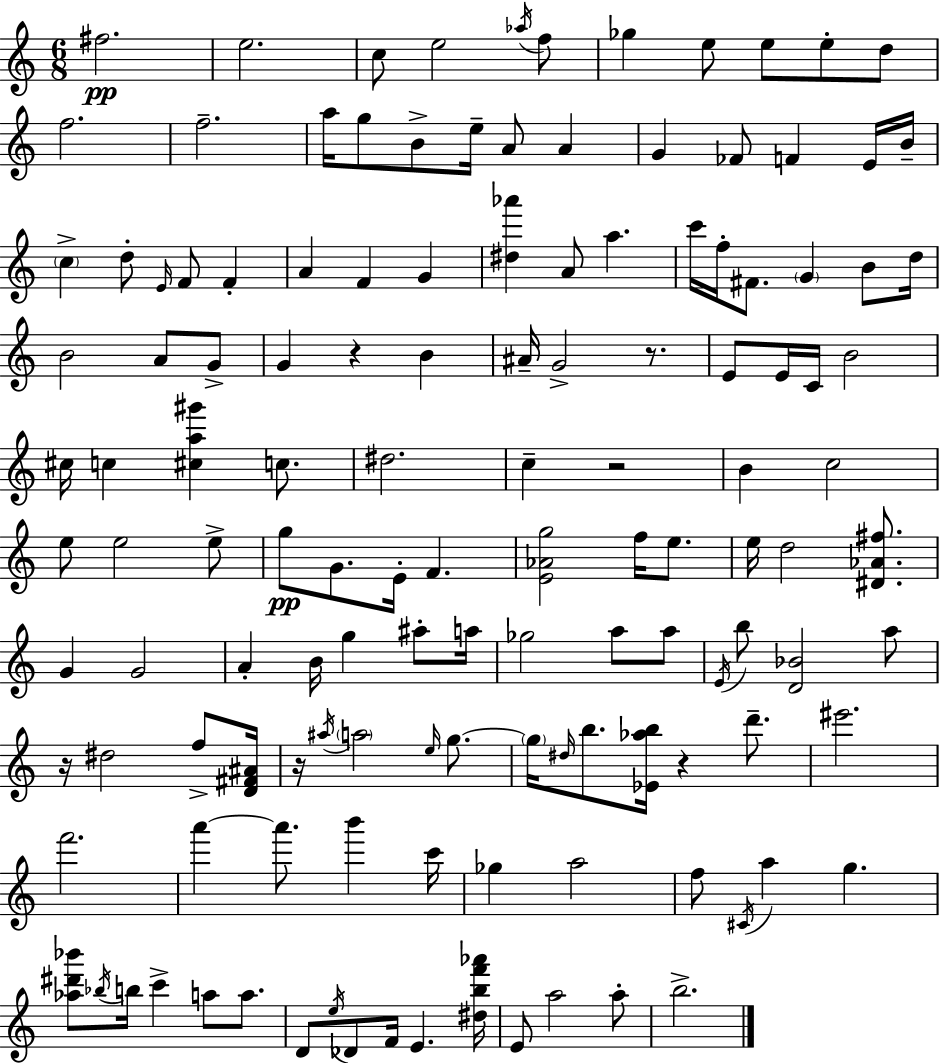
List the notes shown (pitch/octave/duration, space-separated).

F#5/h. E5/h. C5/e E5/h {Ab5/s} F5/e Gb5/q E5/e E5/e E5/e D5/e F5/h. F5/h. A5/s G5/e B4/e E5/s A4/e A4/q G4/q Fb4/e F4/q E4/s B4/s C5/q D5/e {E4/s} F4/e F4/q A4/q F4/q G4/q [D#5,Ab6]/q A4/e A5/q. C6/s F5/s F#4/e. G4/q B4/e D5/s B4/h A4/e G4/e G4/q R/q B4/q A#4/s G4/h R/e. E4/e E4/s C4/s B4/h C#5/s C5/q [C#5,A5,G#6]/q C5/e. D#5/h. C5/q R/h B4/q C5/h E5/e E5/h E5/e G5/e G4/e. E4/s F4/q. [E4,Ab4,G5]/h F5/s E5/e. E5/s D5/h [D#4,Ab4,F#5]/e. G4/q G4/h A4/q B4/s G5/q A#5/e A5/s Gb5/h A5/e A5/e {E4/s} B5/e [D4,Bb4]/h A5/e R/s D#5/h F5/e [D4,F#4,A#4]/s R/s {A#5/s} A5/h {E5/s} G5/e. G5/s {D#5/s} B5/e. [Eb4,Ab5,B5]/s R/q D6/e. E#6/h. F6/h. A6/q A6/e. B6/q C6/s Gb5/q A5/h F5/e {C#4/s} A5/q G5/q. [Ab5,D#6,Bb6]/e {Bb5/s} B5/s C6/q A5/e A5/e. D4/e {E5/s} Db4/e F4/s E4/q. [D#5,B5,F6,Ab6]/s E4/e A5/h A5/e B5/h.